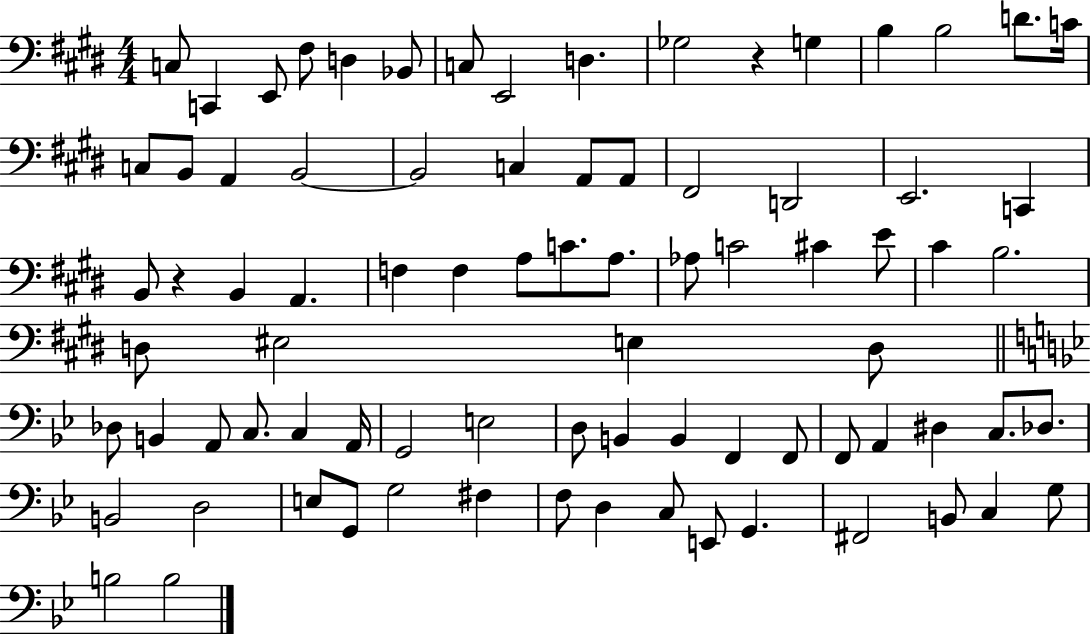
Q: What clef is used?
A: bass